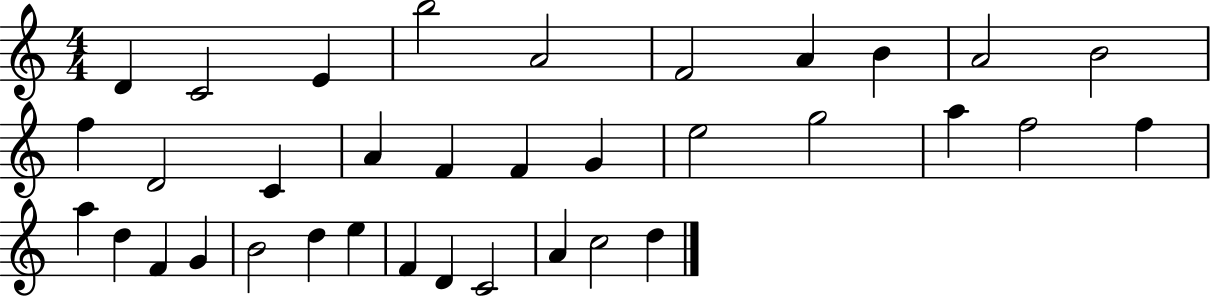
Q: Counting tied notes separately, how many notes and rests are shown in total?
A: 35